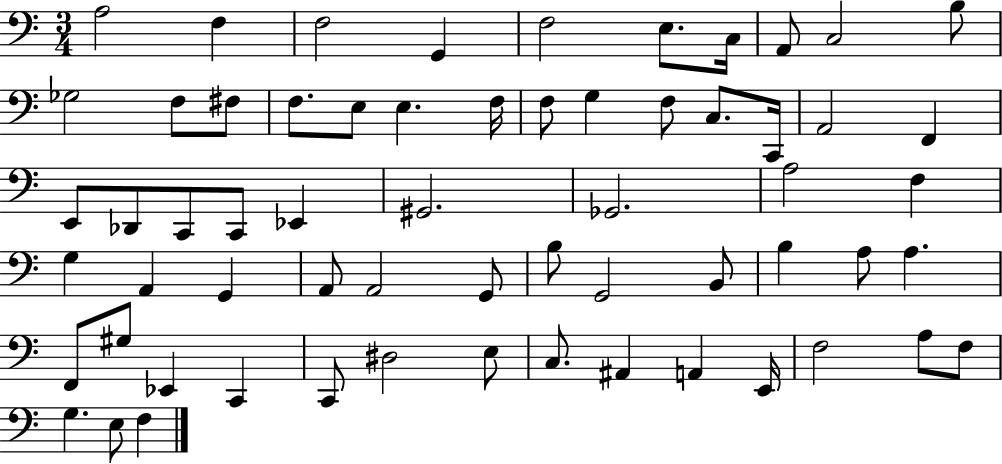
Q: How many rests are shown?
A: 0